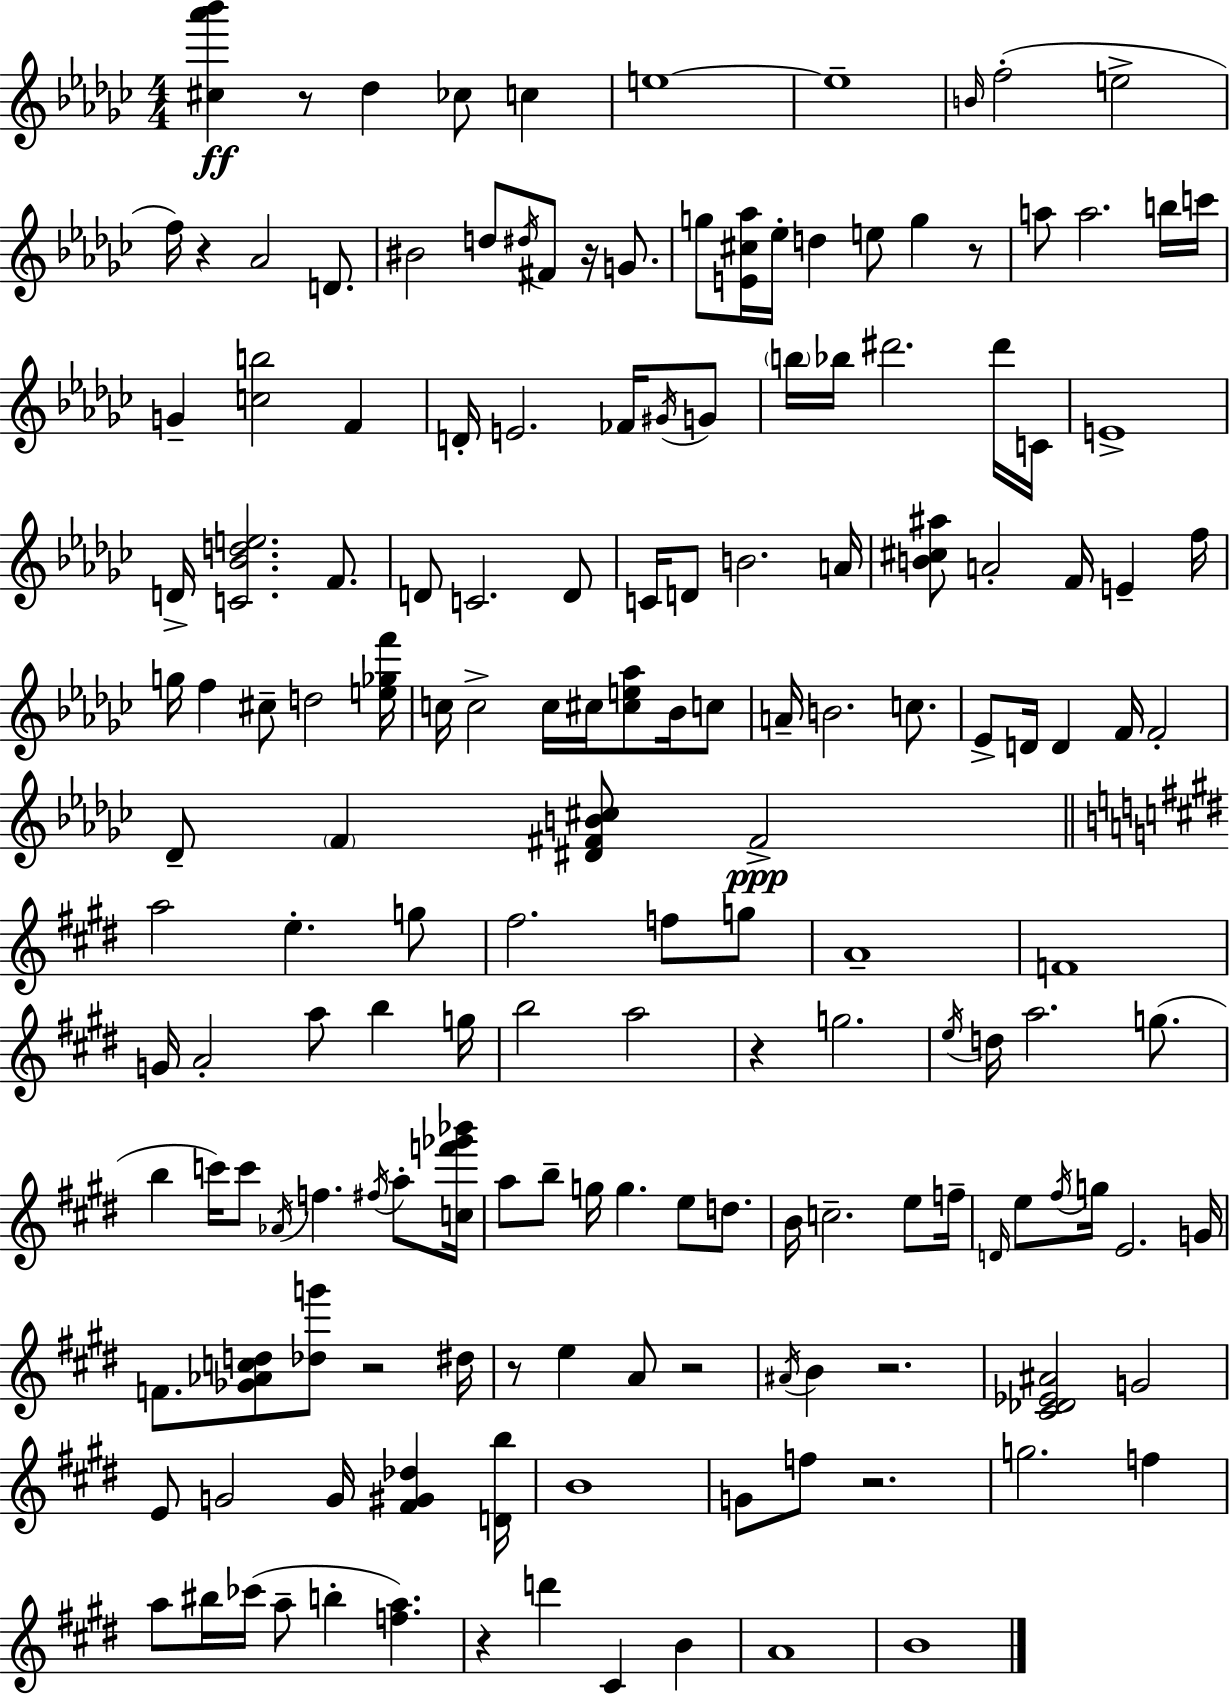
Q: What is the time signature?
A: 4/4